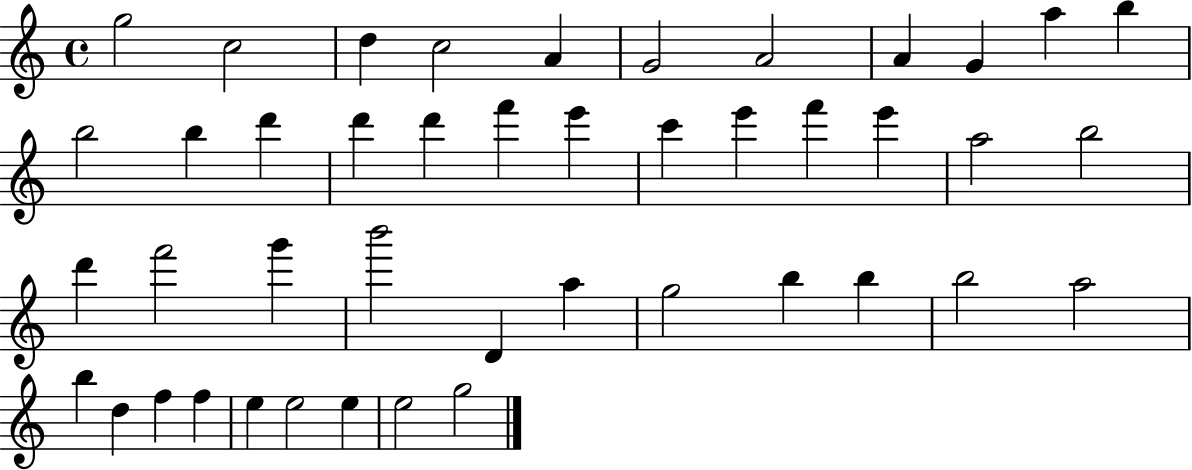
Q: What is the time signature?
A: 4/4